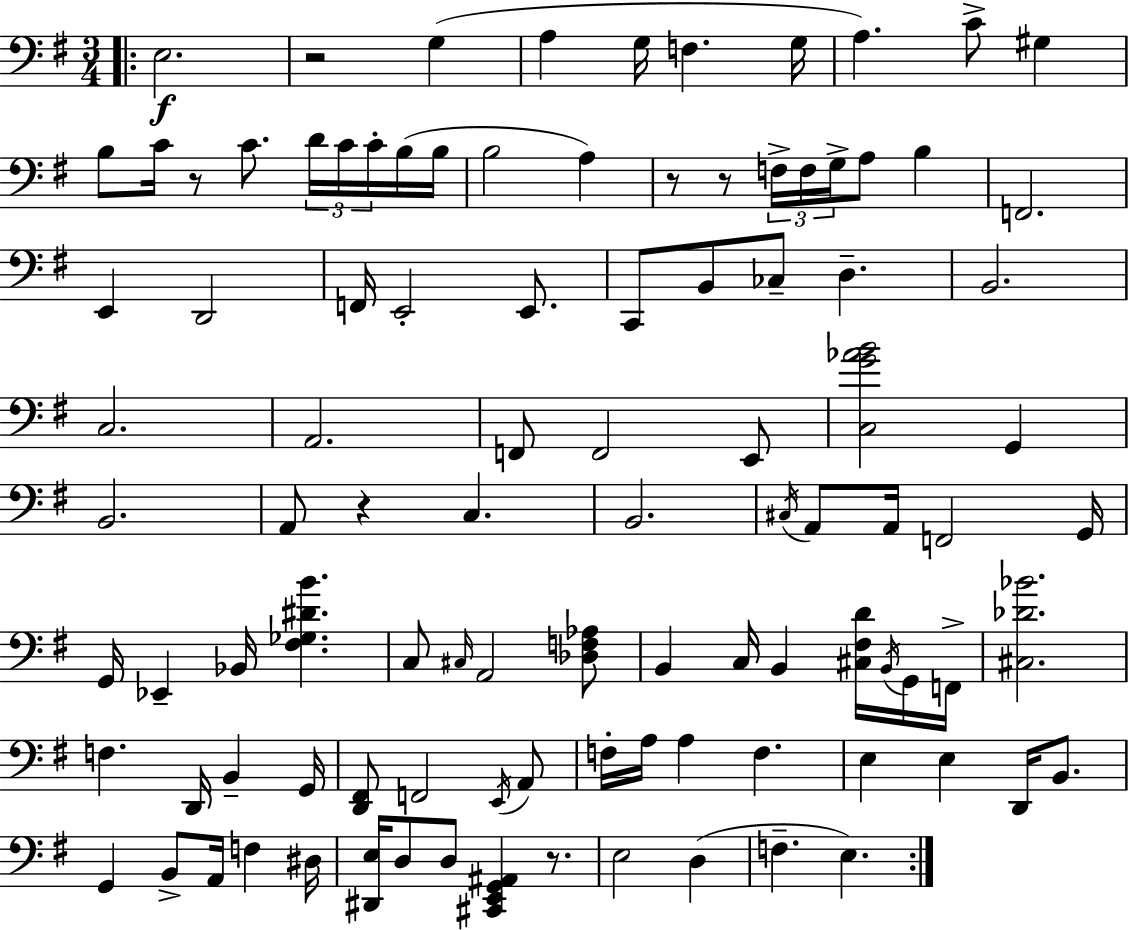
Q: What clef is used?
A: bass